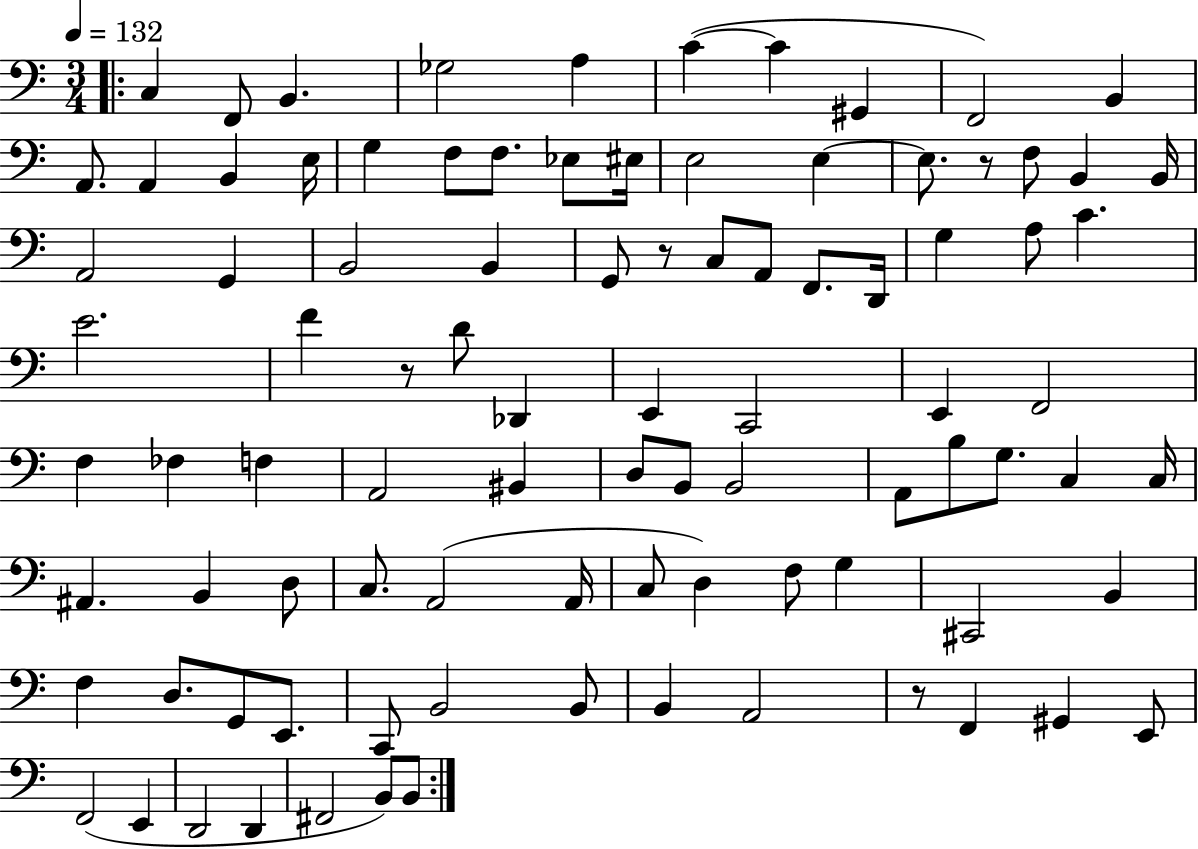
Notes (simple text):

C3/q F2/e B2/q. Gb3/h A3/q C4/q C4/q G#2/q F2/h B2/q A2/e. A2/q B2/q E3/s G3/q F3/e F3/e. Eb3/e E#3/s E3/h E3/q E3/e. R/e F3/e B2/q B2/s A2/h G2/q B2/h B2/q G2/e R/e C3/e A2/e F2/e. D2/s G3/q A3/e C4/q. E4/h. F4/q R/e D4/e Db2/q E2/q C2/h E2/q F2/h F3/q Fb3/q F3/q A2/h B#2/q D3/e B2/e B2/h A2/e B3/e G3/e. C3/q C3/s A#2/q. B2/q D3/e C3/e. A2/h A2/s C3/e D3/q F3/e G3/q C#2/h B2/q F3/q D3/e. G2/e E2/e. C2/e B2/h B2/e B2/q A2/h R/e F2/q G#2/q E2/e F2/h E2/q D2/h D2/q F#2/h B2/e B2/e